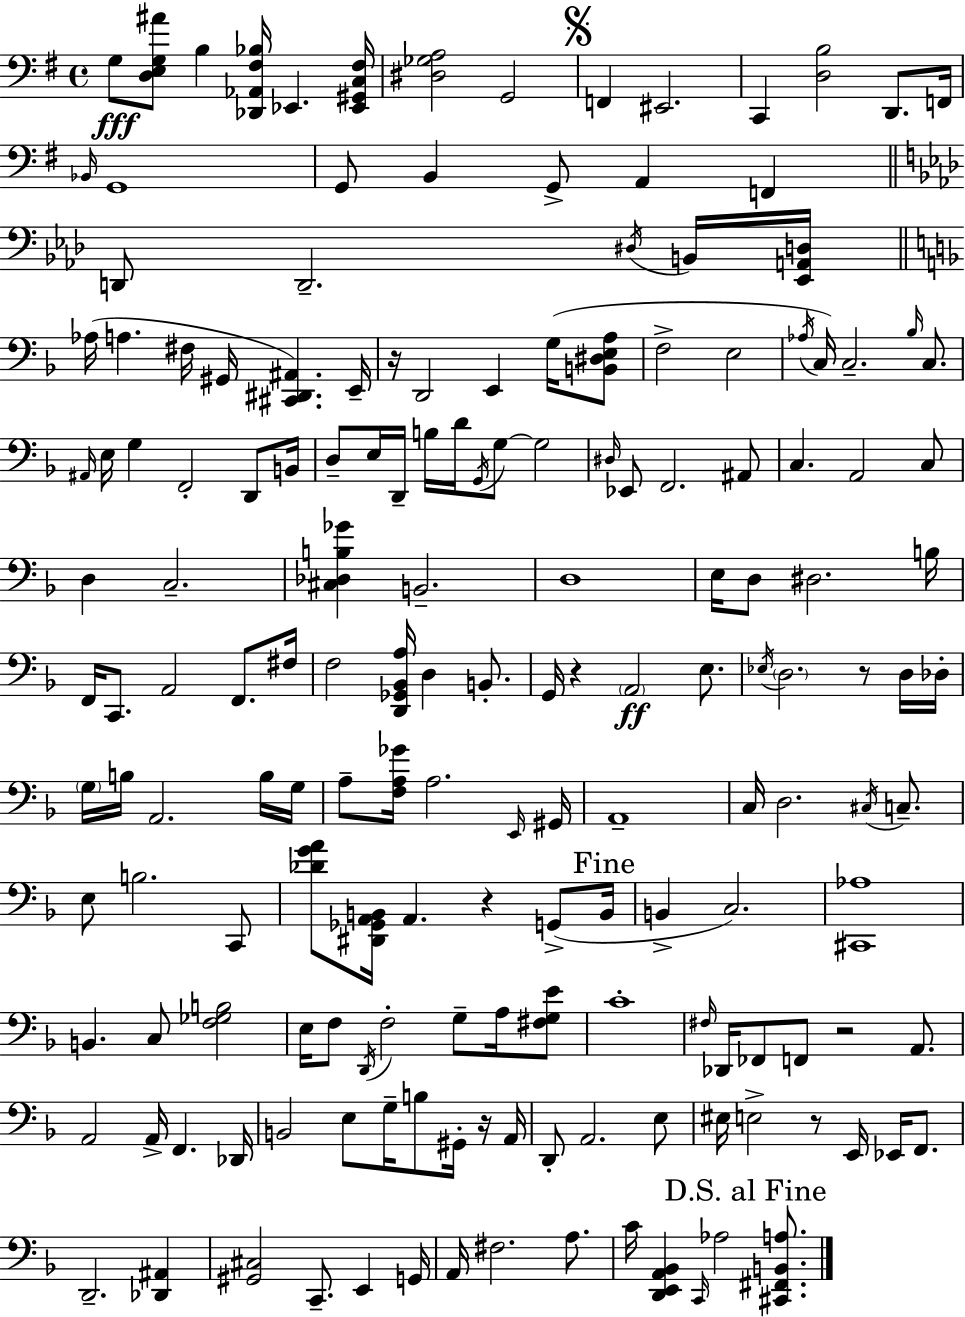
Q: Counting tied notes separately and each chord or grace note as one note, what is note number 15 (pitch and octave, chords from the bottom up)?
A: Bb2